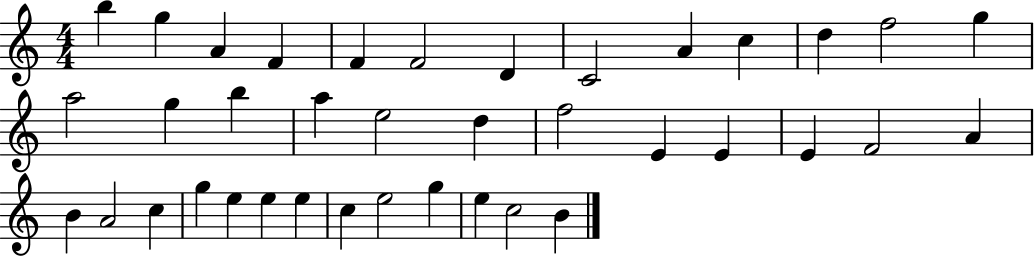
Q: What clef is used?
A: treble